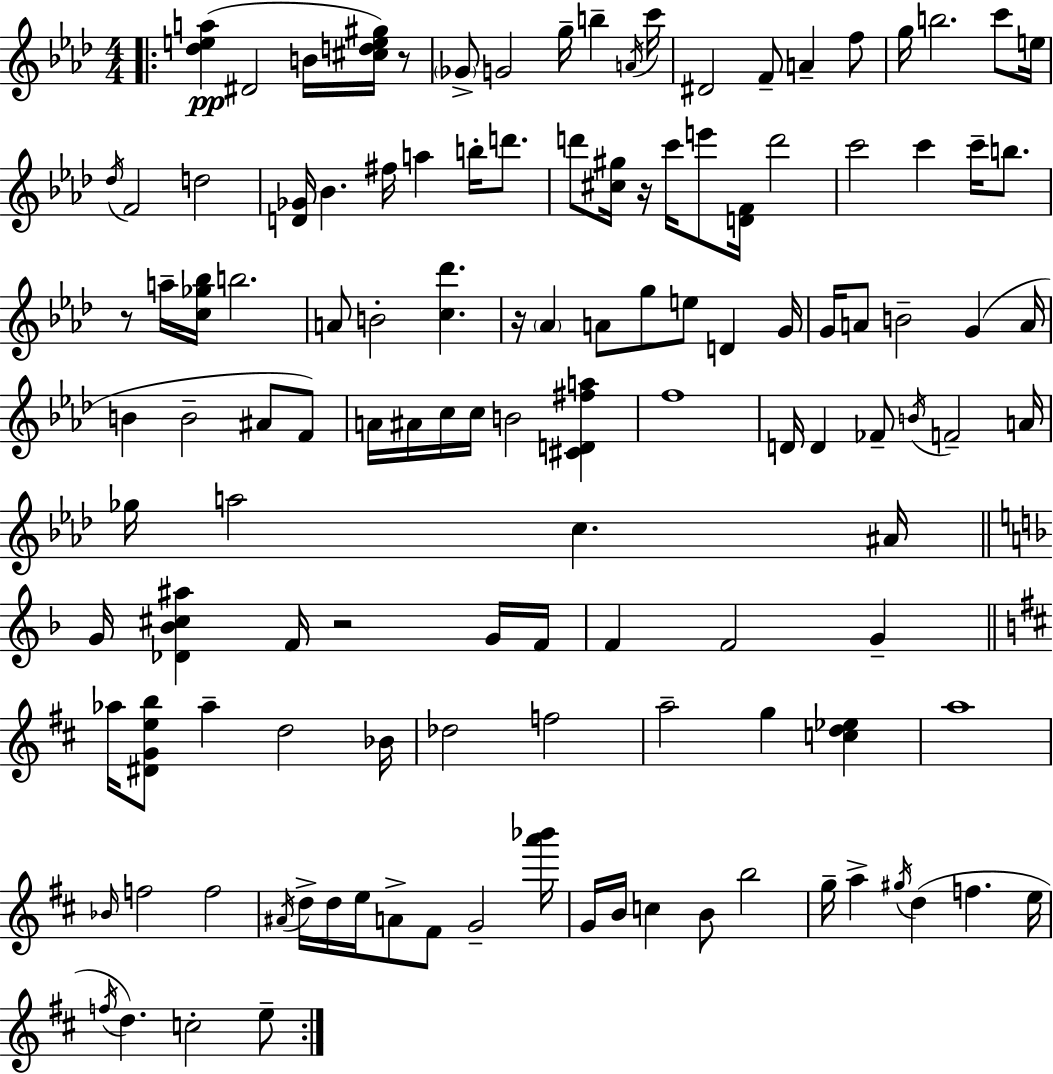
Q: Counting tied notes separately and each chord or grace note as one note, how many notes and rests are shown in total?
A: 125